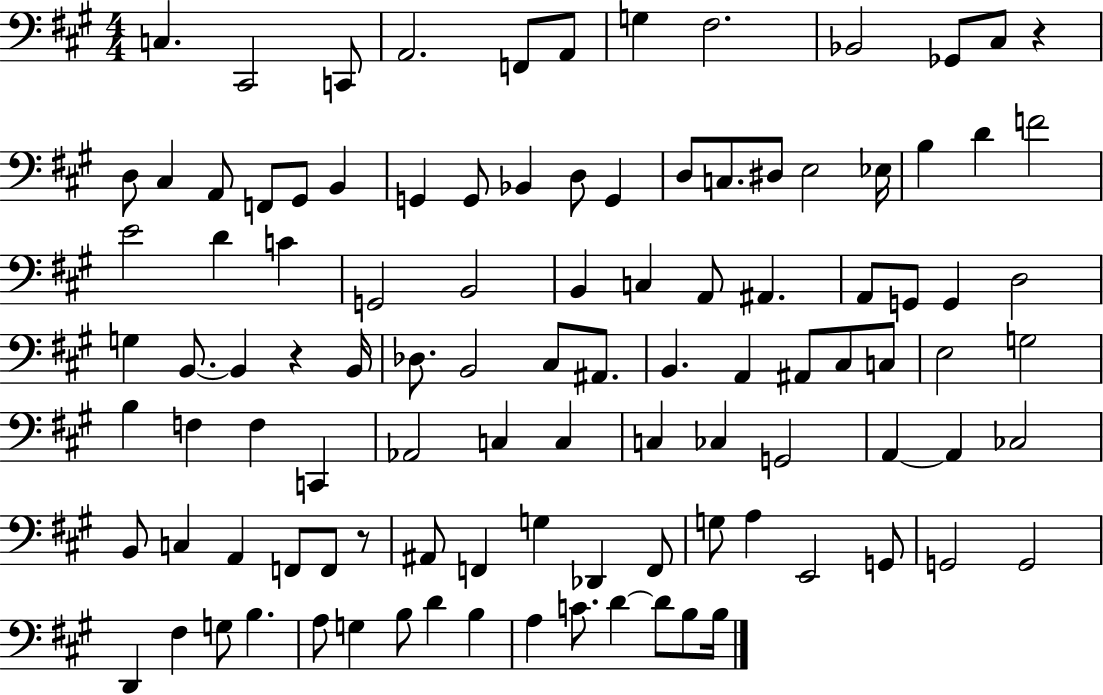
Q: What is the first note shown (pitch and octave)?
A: C3